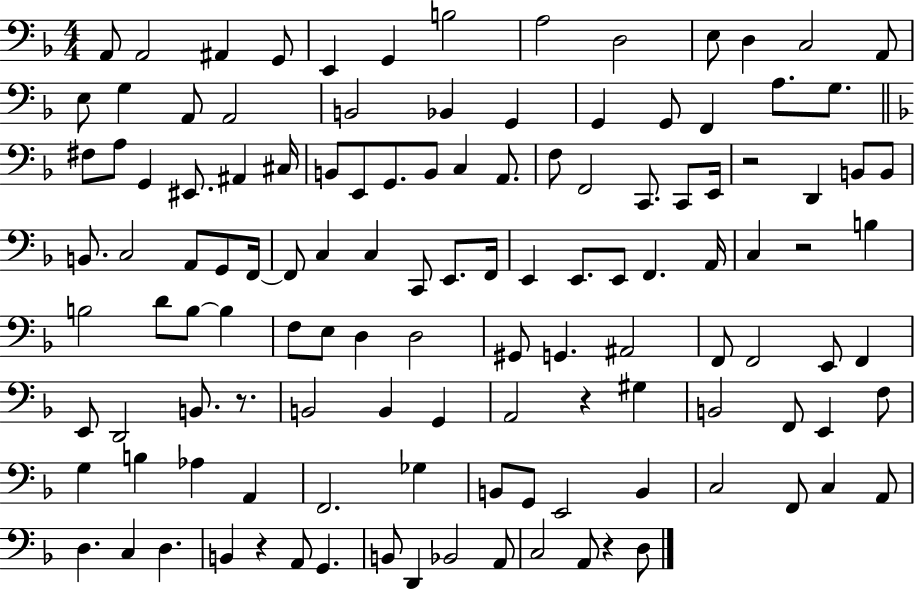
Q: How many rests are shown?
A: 6